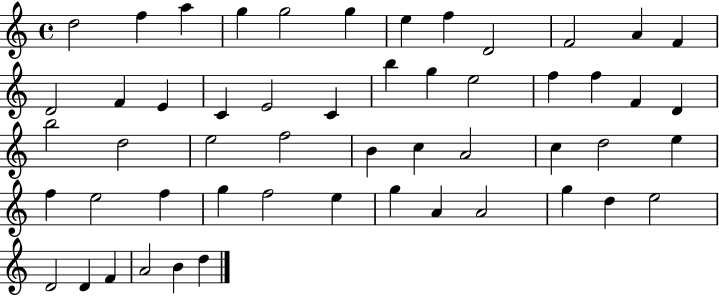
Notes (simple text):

D5/h F5/q A5/q G5/q G5/h G5/q E5/q F5/q D4/h F4/h A4/q F4/q D4/h F4/q E4/q C4/q E4/h C4/q B5/q G5/q E5/h F5/q F5/q F4/q D4/q B5/h D5/h E5/h F5/h B4/q C5/q A4/h C5/q D5/h E5/q F5/q E5/h F5/q G5/q F5/h E5/q G5/q A4/q A4/h G5/q D5/q E5/h D4/h D4/q F4/q A4/h B4/q D5/q